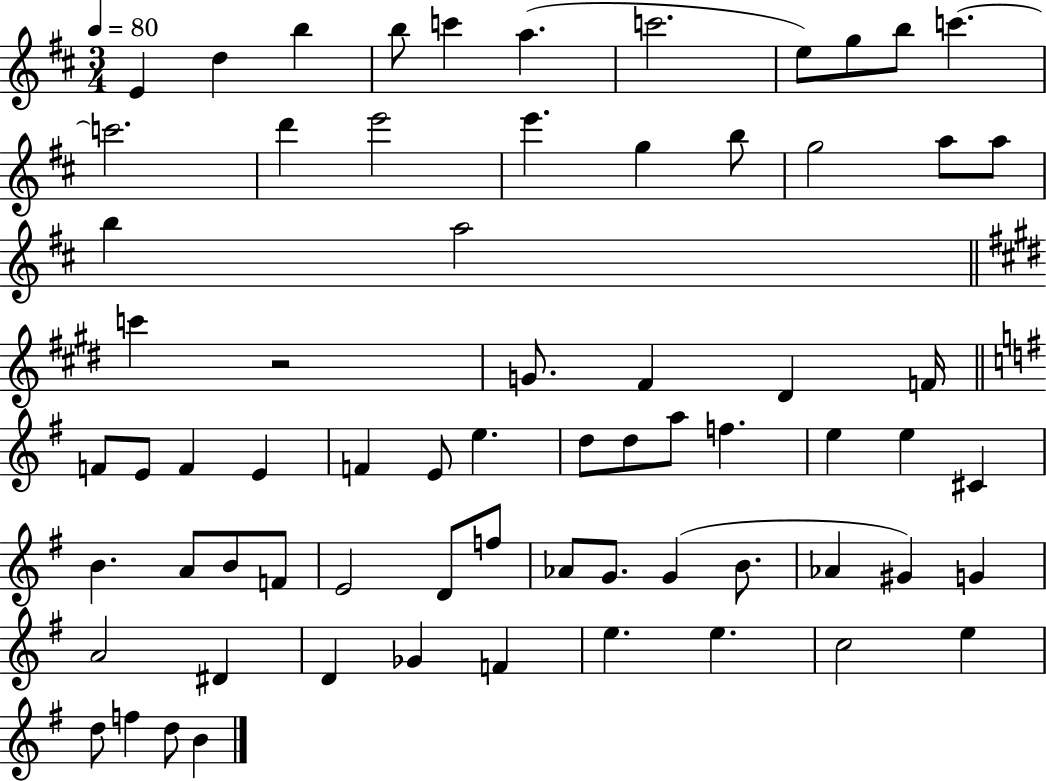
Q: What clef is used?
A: treble